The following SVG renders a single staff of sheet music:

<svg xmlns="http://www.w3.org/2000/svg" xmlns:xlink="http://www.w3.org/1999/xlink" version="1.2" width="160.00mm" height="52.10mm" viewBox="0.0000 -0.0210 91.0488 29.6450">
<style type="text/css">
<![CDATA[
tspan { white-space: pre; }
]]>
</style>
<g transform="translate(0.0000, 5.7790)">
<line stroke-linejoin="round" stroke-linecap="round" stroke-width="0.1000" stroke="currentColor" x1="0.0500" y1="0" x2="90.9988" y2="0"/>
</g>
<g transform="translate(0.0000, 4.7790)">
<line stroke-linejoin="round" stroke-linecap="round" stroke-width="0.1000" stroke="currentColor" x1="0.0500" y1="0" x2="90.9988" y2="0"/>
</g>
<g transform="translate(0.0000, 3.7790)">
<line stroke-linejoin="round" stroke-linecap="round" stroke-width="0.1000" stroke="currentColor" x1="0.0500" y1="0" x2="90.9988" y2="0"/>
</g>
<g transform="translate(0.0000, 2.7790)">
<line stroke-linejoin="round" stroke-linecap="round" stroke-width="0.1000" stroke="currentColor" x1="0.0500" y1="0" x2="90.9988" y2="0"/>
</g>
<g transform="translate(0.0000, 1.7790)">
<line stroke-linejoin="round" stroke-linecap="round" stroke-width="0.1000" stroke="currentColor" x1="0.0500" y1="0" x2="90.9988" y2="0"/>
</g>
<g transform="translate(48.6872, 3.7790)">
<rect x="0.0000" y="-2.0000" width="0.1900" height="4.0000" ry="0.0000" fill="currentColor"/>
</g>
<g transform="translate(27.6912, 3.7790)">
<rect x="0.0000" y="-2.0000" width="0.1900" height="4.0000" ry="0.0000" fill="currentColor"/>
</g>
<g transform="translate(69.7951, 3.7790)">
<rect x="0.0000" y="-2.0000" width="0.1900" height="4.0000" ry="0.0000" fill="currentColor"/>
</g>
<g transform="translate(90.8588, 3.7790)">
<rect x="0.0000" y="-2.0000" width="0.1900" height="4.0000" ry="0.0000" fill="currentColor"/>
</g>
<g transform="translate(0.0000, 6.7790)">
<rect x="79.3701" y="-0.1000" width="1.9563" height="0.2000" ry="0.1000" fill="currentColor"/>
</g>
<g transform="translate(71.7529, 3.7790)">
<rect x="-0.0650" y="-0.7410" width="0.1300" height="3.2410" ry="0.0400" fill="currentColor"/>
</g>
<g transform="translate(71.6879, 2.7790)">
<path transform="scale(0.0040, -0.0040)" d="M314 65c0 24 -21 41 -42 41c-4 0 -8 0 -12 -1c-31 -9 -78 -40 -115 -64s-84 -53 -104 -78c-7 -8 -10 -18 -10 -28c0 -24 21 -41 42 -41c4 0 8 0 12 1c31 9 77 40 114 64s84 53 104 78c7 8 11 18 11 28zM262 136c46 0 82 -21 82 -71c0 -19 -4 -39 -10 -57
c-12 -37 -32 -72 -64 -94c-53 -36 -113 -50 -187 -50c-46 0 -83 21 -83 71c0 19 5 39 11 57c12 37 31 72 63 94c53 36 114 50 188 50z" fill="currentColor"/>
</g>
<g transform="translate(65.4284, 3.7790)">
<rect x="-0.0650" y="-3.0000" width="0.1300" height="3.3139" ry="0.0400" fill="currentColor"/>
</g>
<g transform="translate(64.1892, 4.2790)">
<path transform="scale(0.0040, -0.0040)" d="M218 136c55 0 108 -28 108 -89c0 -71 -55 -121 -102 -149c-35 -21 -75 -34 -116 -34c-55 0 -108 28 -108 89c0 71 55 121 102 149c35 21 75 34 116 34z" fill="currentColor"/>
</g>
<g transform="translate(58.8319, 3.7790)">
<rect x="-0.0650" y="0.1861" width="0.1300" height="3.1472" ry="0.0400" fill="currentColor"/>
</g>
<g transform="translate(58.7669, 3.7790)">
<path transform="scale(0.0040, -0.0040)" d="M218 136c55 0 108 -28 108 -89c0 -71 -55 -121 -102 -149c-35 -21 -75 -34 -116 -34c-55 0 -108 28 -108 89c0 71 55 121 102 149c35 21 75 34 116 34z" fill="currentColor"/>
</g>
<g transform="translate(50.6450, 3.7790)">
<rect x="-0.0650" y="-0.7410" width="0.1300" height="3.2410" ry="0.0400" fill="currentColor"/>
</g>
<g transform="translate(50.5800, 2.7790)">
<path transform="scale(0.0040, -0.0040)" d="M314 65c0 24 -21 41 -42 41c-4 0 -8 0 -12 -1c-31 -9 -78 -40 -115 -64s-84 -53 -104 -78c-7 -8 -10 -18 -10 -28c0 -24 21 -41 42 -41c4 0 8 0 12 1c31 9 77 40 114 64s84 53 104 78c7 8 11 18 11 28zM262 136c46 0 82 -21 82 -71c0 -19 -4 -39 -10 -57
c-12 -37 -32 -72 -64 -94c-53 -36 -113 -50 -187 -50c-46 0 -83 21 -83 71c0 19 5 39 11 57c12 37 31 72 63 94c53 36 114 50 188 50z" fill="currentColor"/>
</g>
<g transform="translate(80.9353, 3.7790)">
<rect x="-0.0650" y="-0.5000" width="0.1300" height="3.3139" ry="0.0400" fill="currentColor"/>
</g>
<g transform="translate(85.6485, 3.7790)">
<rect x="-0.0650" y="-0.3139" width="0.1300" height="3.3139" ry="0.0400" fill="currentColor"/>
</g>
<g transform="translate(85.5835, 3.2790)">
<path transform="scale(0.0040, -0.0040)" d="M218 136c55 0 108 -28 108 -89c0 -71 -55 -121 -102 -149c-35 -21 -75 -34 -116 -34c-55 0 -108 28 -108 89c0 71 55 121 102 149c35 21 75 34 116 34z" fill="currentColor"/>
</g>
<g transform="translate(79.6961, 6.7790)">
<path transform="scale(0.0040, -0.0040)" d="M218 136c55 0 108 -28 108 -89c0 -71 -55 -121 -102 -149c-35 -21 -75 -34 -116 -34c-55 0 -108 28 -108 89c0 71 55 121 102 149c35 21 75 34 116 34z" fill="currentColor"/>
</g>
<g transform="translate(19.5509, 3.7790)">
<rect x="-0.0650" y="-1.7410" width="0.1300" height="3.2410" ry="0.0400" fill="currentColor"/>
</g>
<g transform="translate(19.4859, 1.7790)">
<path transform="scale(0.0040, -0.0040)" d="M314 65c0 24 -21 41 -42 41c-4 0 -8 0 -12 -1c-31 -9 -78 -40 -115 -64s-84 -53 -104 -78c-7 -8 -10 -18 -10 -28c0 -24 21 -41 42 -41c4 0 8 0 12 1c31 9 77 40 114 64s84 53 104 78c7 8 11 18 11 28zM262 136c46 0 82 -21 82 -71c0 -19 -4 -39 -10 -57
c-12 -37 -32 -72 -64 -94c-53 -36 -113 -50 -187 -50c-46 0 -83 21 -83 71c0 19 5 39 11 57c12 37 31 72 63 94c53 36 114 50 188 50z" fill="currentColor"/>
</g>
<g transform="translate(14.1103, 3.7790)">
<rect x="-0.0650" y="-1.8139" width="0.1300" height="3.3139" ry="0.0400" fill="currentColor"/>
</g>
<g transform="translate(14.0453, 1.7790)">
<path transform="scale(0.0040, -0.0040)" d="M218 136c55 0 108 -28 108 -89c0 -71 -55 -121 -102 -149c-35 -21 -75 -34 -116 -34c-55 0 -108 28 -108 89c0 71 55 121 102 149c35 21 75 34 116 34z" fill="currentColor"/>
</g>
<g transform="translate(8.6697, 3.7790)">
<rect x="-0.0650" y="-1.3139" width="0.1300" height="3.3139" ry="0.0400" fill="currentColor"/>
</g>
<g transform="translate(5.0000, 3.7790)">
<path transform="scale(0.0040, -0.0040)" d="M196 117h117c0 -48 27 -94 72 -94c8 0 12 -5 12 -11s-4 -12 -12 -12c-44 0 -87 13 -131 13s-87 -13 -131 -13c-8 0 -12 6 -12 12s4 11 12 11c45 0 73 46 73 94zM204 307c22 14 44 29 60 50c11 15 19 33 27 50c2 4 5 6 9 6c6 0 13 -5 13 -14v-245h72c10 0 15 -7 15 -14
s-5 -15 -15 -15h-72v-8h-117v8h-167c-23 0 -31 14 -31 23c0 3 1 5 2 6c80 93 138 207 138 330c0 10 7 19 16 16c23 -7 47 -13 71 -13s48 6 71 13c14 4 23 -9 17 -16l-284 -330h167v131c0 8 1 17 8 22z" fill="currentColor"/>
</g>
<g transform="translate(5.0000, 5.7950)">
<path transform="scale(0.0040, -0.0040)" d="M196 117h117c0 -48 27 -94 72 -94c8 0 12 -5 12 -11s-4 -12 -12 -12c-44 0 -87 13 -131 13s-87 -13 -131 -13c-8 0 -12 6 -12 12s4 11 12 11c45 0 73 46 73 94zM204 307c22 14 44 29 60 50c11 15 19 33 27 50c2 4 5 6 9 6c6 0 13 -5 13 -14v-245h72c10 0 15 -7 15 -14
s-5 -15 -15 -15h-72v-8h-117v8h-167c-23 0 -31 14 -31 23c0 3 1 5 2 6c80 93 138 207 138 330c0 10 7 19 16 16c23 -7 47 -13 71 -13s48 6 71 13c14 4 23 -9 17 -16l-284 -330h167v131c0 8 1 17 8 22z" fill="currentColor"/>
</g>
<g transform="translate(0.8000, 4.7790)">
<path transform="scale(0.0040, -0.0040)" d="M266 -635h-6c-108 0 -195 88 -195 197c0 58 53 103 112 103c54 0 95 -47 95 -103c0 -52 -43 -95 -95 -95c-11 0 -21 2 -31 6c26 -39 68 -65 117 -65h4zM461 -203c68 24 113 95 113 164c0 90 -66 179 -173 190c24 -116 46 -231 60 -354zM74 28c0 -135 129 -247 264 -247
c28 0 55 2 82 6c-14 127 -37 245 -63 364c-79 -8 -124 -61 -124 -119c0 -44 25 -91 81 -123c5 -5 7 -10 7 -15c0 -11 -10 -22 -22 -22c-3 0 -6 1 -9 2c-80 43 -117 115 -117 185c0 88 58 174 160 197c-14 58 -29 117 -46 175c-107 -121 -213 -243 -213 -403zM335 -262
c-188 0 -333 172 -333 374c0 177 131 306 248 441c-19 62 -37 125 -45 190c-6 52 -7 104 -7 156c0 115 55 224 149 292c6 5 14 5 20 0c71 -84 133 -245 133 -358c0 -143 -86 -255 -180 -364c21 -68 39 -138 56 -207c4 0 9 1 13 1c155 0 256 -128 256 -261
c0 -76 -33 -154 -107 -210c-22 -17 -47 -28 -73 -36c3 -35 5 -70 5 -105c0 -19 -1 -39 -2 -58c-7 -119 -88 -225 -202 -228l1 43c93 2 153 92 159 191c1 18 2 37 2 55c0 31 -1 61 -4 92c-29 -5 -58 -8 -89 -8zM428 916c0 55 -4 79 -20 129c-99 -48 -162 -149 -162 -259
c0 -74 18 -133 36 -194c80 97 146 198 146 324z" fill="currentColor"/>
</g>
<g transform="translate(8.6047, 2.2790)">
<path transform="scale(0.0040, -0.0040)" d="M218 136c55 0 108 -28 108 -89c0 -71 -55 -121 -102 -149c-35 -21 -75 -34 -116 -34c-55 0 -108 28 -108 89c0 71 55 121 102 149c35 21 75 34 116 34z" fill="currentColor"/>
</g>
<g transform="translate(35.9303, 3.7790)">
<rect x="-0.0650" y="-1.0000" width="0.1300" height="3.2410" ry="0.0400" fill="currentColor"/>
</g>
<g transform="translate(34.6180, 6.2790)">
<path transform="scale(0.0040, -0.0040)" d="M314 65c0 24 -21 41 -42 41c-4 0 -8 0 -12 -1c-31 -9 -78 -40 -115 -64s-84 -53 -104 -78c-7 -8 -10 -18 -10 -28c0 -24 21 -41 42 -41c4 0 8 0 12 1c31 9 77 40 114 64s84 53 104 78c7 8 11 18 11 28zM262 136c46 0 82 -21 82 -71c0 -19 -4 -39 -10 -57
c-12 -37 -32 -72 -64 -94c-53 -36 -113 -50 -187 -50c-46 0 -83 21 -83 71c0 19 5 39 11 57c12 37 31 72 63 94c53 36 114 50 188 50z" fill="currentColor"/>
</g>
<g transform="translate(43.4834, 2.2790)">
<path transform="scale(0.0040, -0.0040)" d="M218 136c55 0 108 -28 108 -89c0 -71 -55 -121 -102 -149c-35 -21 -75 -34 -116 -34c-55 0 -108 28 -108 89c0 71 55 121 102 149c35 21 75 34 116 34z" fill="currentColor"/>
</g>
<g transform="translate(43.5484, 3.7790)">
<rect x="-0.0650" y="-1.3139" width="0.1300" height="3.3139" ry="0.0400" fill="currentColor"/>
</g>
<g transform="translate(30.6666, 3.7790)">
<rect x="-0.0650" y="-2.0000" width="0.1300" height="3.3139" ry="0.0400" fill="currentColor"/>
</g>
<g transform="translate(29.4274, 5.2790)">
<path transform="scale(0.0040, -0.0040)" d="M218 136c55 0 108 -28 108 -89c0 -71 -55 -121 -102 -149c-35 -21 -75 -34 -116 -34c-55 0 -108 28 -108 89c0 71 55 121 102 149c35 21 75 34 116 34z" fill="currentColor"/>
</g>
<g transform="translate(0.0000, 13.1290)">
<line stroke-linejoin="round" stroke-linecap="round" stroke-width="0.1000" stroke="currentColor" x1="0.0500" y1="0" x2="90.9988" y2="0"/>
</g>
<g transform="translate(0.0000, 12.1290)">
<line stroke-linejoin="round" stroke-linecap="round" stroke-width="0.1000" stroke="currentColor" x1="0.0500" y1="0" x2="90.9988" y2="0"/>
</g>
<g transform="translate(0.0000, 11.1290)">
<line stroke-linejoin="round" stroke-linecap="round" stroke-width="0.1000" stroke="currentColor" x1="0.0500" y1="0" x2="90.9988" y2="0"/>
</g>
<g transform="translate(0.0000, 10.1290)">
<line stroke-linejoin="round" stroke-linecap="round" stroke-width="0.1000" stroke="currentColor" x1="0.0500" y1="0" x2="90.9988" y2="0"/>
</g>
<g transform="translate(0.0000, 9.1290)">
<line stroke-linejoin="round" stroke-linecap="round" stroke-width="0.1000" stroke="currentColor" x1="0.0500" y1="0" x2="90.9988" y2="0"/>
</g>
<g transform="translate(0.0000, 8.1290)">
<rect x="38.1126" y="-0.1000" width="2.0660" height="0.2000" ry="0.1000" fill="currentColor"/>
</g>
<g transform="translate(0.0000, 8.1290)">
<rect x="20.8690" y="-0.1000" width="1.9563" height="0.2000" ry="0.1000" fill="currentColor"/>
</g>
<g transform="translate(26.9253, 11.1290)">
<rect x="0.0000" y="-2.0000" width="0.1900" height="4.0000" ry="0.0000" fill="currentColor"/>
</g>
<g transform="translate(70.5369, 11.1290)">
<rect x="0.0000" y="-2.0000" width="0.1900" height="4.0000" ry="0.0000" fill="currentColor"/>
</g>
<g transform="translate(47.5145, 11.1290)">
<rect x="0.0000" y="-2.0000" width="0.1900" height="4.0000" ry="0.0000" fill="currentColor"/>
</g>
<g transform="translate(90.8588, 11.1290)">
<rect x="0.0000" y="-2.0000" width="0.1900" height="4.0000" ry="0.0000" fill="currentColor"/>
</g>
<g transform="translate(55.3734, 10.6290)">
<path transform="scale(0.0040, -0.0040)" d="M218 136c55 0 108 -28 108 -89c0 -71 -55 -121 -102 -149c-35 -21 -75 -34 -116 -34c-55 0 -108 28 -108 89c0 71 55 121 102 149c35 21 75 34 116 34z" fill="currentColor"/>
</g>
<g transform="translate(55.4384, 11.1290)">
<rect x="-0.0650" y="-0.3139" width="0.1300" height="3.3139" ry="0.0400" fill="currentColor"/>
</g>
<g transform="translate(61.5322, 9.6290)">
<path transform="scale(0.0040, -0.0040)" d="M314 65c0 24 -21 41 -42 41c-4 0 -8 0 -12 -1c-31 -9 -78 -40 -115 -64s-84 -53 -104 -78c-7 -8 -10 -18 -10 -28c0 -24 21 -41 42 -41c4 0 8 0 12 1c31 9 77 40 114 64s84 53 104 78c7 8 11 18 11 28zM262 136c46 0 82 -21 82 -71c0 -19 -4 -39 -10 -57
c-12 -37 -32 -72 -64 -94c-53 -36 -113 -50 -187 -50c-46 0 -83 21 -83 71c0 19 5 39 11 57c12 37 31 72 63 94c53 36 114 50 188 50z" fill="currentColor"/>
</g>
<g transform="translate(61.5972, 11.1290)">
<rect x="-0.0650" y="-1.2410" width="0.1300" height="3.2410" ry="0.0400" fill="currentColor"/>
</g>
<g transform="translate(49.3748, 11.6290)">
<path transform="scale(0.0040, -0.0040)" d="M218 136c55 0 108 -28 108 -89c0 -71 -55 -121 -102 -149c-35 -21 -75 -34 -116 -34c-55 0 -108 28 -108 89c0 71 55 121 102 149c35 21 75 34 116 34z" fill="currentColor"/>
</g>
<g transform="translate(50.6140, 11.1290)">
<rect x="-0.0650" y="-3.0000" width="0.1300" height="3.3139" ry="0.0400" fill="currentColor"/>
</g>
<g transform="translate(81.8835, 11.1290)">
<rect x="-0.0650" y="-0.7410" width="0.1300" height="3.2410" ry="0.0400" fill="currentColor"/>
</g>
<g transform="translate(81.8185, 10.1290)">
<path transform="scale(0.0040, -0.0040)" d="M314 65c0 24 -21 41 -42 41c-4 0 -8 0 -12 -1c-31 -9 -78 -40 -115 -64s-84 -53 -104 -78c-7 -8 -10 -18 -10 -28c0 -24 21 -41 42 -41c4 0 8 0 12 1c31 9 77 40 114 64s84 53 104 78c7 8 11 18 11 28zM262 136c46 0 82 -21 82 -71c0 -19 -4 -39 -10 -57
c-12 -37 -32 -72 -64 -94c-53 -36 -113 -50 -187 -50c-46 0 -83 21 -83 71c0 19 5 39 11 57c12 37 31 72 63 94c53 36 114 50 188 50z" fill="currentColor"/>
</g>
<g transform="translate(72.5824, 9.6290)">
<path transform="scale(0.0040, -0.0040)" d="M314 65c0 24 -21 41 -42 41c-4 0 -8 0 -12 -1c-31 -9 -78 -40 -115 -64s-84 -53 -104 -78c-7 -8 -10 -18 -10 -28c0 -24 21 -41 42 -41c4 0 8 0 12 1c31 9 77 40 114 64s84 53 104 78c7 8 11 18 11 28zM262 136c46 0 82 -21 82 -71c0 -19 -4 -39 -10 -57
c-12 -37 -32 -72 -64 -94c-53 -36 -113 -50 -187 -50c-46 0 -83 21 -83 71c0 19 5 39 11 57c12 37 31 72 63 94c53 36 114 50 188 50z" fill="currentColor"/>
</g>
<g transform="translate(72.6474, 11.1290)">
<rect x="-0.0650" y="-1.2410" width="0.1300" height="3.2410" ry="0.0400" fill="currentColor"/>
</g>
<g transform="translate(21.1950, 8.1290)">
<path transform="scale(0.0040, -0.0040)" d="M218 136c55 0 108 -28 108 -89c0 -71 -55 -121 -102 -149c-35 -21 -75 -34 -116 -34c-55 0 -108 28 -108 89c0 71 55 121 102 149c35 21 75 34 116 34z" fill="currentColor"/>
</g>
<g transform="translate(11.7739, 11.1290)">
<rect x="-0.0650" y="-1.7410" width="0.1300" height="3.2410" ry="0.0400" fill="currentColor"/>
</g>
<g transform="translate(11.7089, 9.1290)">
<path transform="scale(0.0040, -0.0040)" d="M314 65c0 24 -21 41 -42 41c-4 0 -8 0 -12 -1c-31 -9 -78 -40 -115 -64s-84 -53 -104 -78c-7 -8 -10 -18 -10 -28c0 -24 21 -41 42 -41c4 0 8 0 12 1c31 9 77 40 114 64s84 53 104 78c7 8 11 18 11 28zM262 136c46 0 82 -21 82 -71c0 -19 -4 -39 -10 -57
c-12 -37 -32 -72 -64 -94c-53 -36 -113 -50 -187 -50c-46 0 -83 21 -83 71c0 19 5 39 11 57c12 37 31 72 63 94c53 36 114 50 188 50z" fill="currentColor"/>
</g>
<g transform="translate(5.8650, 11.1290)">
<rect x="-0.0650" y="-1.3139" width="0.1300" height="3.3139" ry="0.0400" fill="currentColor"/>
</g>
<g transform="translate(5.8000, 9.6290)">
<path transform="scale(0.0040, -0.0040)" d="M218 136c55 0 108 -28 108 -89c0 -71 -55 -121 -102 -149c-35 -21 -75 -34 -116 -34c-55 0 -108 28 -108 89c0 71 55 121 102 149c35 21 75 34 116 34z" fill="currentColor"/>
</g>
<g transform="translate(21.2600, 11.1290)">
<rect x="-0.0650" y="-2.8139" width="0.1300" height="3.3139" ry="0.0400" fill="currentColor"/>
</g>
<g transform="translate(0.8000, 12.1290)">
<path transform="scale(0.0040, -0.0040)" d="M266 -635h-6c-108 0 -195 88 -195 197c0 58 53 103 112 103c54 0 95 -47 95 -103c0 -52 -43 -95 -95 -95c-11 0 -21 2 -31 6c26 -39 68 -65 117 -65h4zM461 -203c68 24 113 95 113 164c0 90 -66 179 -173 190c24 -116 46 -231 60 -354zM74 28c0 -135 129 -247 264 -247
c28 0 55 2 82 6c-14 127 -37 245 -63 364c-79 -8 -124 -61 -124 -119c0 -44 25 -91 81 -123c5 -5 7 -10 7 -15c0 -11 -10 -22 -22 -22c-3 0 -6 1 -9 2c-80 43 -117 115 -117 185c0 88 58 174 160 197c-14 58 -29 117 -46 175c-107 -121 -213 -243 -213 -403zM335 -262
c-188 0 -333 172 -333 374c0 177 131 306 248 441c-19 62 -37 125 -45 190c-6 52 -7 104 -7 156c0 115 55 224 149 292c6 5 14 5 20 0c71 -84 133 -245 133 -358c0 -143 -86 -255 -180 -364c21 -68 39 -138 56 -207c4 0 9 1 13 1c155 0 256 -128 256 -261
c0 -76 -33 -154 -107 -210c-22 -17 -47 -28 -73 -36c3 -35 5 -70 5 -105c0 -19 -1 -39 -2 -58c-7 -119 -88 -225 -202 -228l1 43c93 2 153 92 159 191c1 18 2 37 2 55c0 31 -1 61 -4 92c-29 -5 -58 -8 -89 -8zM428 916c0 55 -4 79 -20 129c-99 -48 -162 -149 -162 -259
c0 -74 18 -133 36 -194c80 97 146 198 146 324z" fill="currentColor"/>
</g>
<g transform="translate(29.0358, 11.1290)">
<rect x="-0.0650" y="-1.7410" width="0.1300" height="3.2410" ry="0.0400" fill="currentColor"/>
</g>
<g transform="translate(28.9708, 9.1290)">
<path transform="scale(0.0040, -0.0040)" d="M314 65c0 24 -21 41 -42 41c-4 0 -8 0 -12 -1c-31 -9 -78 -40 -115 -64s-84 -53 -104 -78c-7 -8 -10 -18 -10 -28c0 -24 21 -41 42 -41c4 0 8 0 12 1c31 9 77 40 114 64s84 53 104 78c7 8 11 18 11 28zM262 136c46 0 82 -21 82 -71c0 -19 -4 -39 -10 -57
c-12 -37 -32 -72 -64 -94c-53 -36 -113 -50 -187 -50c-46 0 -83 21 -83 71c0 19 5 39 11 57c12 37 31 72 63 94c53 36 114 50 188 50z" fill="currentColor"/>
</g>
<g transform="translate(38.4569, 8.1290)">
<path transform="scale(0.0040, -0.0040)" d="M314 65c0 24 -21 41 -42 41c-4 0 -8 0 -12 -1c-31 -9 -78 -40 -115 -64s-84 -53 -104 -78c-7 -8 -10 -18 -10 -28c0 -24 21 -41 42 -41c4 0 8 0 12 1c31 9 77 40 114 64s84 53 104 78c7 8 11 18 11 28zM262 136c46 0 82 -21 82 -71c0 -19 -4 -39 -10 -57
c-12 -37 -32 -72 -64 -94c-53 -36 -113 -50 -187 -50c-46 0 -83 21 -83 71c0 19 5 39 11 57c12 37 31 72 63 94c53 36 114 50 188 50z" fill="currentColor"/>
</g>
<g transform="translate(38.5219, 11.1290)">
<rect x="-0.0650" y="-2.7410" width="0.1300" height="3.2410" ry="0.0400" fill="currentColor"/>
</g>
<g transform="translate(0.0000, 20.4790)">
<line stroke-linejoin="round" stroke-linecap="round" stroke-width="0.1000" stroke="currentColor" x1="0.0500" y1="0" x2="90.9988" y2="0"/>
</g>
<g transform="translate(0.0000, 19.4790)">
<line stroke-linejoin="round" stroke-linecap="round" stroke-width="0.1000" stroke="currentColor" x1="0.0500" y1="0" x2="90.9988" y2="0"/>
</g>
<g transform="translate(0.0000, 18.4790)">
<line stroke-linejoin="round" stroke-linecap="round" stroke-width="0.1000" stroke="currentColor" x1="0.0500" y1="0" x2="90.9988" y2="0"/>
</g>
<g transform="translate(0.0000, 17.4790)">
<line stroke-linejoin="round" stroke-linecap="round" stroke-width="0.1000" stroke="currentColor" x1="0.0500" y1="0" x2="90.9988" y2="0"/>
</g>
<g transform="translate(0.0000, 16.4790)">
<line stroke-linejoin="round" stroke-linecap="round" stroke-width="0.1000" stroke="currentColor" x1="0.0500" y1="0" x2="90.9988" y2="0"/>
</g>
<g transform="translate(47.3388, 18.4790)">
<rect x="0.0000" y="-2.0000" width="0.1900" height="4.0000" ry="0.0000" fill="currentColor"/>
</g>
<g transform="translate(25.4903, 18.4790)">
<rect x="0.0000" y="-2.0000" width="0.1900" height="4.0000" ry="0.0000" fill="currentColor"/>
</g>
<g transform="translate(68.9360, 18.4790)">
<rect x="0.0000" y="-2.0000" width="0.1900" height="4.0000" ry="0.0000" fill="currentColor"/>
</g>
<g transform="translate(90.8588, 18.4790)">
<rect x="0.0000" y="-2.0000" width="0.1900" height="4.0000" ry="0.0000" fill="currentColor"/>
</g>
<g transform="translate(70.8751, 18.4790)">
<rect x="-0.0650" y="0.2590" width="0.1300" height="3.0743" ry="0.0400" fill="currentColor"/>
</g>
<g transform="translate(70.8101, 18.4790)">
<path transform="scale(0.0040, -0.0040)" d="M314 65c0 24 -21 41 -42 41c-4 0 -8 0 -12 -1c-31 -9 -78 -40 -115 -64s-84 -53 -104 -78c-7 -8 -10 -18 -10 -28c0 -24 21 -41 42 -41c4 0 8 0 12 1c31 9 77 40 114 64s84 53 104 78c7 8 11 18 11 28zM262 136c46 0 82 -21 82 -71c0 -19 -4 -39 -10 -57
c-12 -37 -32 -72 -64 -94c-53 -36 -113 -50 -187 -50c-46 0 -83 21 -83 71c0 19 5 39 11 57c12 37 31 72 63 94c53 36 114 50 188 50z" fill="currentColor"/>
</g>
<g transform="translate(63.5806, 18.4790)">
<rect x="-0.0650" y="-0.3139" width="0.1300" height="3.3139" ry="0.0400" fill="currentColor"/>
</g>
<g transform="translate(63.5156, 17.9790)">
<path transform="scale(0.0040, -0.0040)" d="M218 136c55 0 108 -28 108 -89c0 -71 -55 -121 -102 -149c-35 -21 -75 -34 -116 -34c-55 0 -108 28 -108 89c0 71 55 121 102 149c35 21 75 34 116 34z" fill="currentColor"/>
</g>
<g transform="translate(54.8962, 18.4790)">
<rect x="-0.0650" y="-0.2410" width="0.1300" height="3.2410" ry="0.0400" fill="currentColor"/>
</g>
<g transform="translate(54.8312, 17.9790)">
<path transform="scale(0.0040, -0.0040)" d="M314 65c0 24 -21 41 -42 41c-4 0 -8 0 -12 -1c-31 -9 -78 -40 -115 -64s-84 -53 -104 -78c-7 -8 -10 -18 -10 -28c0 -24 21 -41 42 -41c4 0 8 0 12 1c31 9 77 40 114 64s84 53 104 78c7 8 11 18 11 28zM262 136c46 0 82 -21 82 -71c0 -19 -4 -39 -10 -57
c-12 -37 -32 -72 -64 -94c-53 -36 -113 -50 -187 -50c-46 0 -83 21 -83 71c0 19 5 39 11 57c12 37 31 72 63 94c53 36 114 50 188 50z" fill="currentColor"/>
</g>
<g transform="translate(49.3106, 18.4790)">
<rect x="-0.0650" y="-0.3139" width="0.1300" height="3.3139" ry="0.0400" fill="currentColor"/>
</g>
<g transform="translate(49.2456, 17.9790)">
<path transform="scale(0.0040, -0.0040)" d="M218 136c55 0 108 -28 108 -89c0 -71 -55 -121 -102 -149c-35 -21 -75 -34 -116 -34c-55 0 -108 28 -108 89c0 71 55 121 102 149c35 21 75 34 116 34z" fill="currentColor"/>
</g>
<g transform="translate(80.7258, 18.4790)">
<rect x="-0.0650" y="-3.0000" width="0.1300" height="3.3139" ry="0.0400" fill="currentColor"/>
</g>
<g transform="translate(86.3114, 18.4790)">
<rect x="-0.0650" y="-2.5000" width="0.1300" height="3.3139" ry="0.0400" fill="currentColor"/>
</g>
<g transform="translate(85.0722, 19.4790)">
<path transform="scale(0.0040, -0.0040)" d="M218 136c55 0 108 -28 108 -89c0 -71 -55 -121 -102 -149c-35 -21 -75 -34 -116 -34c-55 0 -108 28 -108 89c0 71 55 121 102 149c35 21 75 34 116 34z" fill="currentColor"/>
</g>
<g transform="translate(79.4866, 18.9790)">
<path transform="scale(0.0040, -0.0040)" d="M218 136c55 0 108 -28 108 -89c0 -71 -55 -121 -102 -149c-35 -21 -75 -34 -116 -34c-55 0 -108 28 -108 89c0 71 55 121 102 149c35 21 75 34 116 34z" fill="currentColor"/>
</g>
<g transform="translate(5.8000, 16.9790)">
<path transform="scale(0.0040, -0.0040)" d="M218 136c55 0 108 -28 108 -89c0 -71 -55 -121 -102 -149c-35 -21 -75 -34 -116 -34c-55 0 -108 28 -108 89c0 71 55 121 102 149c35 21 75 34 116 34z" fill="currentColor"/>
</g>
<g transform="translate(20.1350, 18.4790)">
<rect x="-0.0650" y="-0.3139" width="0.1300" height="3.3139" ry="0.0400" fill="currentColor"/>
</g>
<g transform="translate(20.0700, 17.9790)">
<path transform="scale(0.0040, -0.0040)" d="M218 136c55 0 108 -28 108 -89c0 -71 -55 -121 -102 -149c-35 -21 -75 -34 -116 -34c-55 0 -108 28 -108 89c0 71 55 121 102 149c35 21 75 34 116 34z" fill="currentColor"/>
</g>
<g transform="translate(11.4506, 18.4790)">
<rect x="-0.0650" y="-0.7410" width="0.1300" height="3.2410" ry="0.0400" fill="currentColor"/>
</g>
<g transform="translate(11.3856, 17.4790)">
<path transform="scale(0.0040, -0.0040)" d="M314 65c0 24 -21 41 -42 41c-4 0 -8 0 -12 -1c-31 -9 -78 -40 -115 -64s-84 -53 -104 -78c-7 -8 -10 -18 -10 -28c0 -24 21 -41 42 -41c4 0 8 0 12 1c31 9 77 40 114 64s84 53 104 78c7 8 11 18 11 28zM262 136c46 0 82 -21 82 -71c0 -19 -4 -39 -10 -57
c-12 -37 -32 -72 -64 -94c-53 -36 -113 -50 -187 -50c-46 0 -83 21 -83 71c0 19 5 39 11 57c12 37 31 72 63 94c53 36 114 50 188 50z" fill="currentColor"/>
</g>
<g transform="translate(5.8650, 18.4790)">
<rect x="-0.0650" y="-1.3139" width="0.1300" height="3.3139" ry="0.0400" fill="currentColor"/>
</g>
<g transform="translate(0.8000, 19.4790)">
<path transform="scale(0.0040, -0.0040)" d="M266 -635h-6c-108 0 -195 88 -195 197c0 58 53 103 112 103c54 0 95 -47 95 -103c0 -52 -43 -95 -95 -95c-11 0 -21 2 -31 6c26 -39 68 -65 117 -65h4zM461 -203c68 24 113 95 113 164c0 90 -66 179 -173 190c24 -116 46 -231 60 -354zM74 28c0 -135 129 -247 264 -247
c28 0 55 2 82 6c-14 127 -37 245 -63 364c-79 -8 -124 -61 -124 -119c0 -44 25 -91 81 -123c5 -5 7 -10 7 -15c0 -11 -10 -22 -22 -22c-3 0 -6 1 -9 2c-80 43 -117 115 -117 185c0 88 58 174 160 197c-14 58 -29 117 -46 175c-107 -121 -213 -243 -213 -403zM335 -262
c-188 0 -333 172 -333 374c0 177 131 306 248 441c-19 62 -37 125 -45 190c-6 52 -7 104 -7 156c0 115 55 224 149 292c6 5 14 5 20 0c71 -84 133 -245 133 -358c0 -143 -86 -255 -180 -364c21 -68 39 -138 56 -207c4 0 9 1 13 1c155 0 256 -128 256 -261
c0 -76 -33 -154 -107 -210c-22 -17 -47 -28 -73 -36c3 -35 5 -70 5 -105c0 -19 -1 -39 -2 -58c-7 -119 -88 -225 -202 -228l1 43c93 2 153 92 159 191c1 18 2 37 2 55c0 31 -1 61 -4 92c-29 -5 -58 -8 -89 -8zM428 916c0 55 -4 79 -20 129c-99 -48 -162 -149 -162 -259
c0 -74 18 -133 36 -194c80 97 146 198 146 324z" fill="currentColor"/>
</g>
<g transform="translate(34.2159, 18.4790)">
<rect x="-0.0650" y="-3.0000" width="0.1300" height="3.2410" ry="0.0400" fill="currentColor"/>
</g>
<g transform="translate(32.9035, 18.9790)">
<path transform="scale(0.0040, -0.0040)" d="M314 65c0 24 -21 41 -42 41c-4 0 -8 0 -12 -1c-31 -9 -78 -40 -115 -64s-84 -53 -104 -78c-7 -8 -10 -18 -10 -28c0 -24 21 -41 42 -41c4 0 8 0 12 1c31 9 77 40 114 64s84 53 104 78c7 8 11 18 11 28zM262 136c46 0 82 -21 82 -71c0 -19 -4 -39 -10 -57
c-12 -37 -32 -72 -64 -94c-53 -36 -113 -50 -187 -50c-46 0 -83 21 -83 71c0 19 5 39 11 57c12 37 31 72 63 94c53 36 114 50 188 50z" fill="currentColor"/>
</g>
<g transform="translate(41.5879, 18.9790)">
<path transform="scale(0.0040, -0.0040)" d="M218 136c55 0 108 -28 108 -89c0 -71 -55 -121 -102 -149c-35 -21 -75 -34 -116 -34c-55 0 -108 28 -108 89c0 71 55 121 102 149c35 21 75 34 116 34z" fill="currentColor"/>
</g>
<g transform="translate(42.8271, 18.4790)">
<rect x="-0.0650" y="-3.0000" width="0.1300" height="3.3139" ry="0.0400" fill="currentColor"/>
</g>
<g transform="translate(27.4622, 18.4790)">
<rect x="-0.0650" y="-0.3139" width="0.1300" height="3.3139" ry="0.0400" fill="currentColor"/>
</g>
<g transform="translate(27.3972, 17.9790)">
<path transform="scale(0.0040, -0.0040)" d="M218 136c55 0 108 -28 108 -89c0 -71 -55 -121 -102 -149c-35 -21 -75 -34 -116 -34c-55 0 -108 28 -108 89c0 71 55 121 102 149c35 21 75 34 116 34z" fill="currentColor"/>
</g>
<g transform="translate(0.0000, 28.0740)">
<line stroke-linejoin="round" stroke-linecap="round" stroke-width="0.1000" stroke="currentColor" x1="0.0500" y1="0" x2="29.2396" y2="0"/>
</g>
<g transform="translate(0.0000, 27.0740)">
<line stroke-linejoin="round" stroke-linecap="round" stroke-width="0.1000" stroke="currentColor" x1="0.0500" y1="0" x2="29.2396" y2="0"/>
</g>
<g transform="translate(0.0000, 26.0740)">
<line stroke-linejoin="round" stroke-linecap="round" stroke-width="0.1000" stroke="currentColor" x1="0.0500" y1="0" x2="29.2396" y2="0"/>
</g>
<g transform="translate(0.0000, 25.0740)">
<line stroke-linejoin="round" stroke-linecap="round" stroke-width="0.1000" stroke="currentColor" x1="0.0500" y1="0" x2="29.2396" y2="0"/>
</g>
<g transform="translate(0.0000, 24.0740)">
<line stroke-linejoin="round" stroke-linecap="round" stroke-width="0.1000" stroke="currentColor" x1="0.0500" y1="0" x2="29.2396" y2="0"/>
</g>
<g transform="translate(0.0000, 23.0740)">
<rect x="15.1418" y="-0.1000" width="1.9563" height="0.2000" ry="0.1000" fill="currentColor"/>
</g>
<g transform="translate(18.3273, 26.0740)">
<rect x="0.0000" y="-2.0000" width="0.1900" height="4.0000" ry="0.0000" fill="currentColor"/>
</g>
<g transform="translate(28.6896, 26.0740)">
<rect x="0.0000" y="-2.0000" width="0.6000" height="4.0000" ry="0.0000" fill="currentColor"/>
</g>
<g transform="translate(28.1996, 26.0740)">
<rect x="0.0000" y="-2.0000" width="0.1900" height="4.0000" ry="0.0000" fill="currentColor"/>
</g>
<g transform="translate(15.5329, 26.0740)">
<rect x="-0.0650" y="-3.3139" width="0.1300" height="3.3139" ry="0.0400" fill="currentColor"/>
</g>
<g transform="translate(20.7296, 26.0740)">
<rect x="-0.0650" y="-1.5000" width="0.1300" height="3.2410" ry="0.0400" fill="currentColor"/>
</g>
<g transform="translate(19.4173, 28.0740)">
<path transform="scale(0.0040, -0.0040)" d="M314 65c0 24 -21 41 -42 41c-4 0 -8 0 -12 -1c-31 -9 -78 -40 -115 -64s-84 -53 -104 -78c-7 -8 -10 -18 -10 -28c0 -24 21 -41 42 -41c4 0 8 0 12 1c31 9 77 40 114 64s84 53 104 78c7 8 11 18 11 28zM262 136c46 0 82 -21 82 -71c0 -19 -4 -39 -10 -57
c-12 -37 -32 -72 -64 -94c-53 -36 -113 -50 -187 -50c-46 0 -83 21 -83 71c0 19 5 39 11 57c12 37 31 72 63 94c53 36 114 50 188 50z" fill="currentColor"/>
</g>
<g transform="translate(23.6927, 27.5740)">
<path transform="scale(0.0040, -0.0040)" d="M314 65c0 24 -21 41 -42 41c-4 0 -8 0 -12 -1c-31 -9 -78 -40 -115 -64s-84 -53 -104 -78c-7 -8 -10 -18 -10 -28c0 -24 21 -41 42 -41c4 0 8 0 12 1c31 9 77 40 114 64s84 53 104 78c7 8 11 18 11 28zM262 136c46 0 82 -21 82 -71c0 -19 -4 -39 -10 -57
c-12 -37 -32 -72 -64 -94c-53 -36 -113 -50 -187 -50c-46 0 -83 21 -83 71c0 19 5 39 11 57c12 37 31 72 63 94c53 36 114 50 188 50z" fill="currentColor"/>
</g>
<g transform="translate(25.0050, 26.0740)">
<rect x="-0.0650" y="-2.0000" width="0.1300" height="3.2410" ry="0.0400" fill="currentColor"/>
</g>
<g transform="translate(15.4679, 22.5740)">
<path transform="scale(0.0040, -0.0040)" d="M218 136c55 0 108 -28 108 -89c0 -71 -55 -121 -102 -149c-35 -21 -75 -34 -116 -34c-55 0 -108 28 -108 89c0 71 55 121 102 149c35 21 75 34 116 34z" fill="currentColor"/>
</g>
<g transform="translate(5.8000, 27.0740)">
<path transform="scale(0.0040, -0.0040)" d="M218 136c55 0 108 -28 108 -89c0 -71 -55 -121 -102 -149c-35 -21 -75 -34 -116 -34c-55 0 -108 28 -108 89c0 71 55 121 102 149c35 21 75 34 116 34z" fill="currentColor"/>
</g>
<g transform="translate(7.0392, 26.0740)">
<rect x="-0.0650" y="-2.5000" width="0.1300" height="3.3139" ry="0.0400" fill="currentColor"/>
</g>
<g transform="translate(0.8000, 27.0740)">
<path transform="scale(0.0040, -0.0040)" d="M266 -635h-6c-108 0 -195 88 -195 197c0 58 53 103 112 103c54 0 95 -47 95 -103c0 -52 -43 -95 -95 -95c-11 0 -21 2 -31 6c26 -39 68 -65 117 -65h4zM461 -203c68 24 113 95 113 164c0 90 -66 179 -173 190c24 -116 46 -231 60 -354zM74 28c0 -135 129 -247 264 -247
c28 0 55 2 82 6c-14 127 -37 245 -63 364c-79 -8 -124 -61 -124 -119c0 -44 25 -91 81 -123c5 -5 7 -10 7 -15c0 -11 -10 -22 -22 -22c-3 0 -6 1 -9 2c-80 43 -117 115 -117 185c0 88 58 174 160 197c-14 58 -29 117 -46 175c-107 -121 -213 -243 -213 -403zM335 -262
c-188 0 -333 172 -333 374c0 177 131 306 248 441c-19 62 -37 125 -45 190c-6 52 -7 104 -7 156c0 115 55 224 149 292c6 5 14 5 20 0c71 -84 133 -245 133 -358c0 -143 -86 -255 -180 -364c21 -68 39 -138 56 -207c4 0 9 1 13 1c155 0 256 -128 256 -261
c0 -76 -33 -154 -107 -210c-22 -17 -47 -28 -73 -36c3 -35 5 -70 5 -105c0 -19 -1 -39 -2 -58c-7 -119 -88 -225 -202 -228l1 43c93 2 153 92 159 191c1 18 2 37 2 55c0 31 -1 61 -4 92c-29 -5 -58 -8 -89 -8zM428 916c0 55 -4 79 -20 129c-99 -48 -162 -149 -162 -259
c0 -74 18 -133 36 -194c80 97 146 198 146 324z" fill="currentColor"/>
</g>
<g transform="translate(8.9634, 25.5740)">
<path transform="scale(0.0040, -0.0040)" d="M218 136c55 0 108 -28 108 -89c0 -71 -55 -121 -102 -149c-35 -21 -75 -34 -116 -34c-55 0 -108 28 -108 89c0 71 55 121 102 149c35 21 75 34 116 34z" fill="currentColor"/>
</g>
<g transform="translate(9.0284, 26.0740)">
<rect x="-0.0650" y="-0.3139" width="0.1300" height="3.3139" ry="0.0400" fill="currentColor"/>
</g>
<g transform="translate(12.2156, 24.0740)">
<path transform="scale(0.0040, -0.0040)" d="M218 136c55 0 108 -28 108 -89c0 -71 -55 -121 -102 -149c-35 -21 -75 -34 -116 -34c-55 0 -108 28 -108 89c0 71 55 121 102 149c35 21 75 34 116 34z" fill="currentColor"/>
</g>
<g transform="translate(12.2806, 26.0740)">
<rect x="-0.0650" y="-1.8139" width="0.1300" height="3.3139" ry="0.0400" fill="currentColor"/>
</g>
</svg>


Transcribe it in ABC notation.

X:1
T:
M:4/4
L:1/8
K:C
e2 f2 f4 | F2 D4 e2 | d4 B2 A2 | d4 C2 c2 |
e2 f4 a2 | f4 a4 | A2 c2 e4 | e4 d4 |
e2 d4 c2 | c2 A4 A2 | c2 c4 c2 | B4 A2 G2 |
G2 c2 f2 b2 | E4 F4 |]